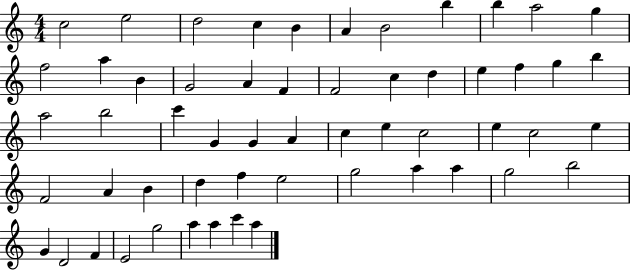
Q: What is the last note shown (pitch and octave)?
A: A5